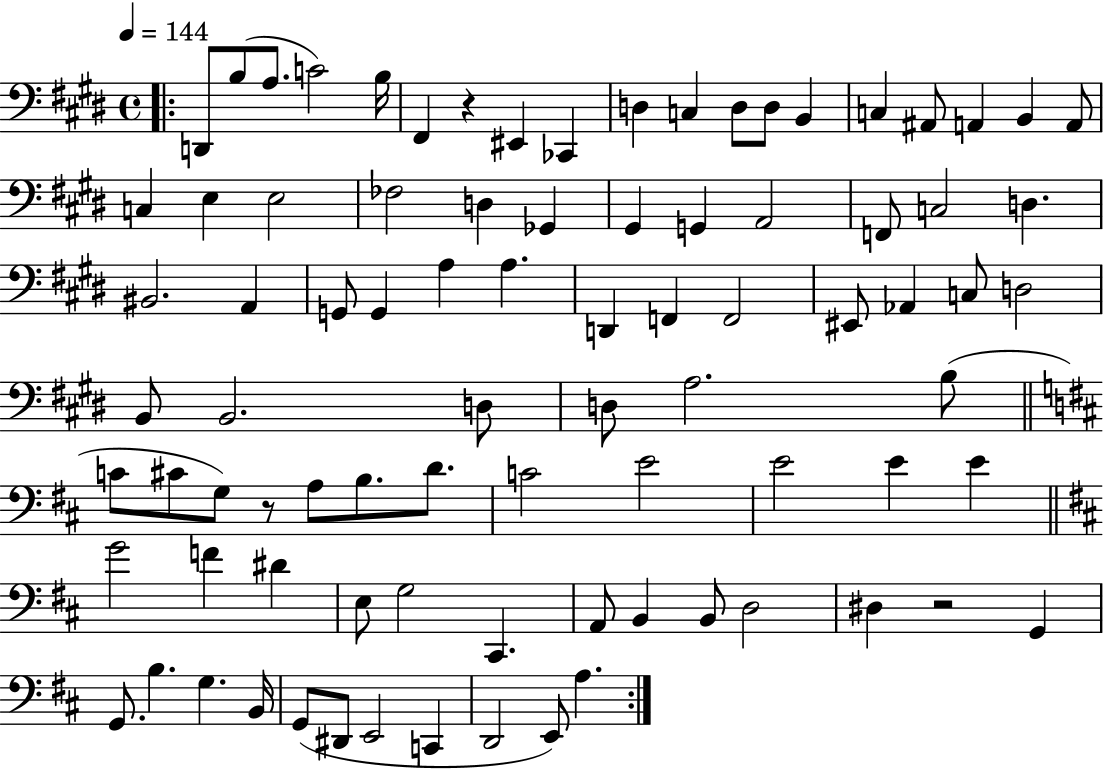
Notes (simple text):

D2/e B3/e A3/e. C4/h B3/s F#2/q R/q E#2/q Cb2/q D3/q C3/q D3/e D3/e B2/q C3/q A#2/e A2/q B2/q A2/e C3/q E3/q E3/h Fb3/h D3/q Gb2/q G#2/q G2/q A2/h F2/e C3/h D3/q. B#2/h. A2/q G2/e G2/q A3/q A3/q. D2/q F2/q F2/h E#2/e Ab2/q C3/e D3/h B2/e B2/h. D3/e D3/e A3/h. B3/e C4/e C#4/e G3/e R/e A3/e B3/e. D4/e. C4/h E4/h E4/h E4/q E4/q G4/h F4/q D#4/q E3/e G3/h C#2/q. A2/e B2/q B2/e D3/h D#3/q R/h G2/q G2/e. B3/q. G3/q. B2/s G2/e D#2/e E2/h C2/q D2/h E2/e A3/q.